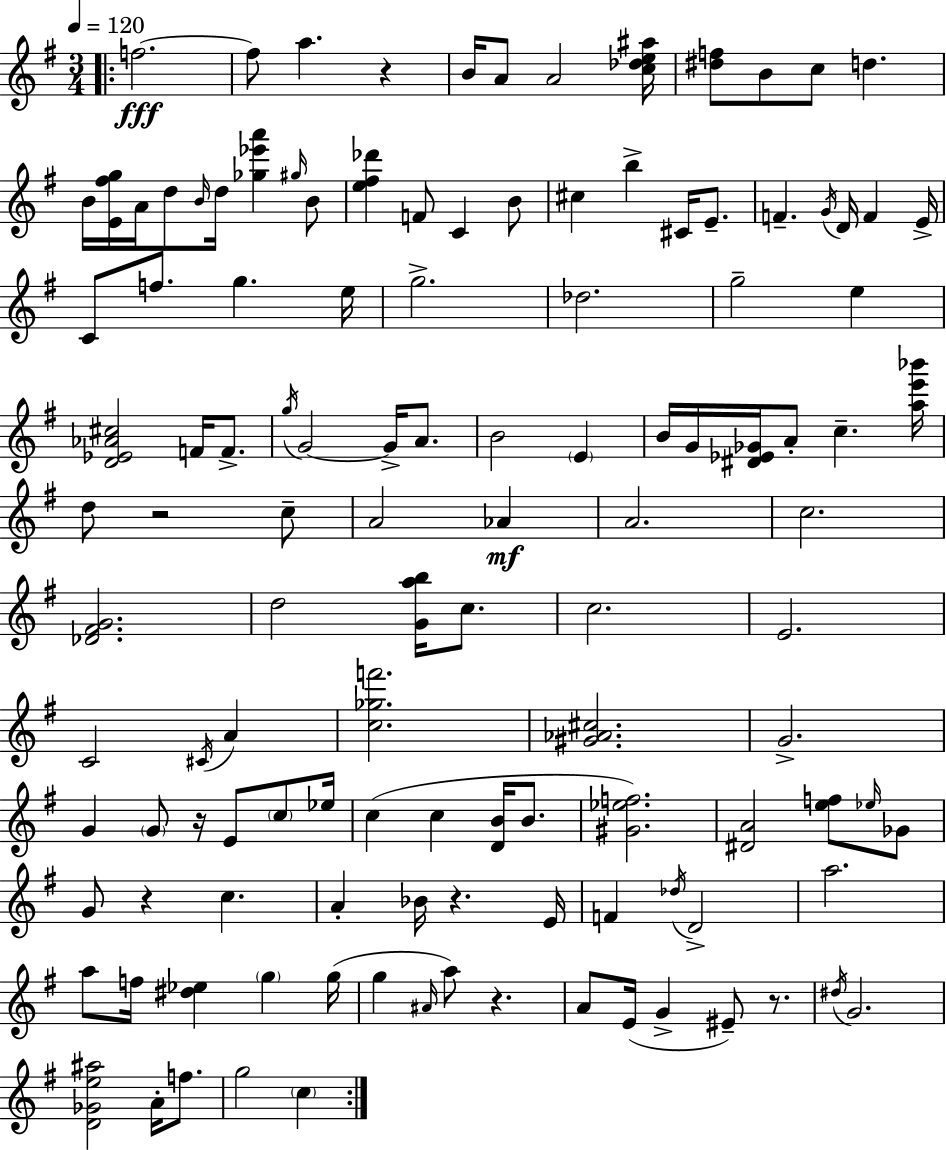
{
  \clef treble
  \numericTimeSignature
  \time 3/4
  \key g \major
  \tempo 4 = 120
  \repeat volta 2 { \bar ".|:" f''2.~\fff | f''8 a''4. r4 | b'16 a'8 a'2 <c'' des'' e'' ais''>16 | <dis'' f''>8 b'8 c''8 d''4. | \break b'16 <e' fis'' g''>16 a'16 d''8 \grace { b'16 } d''16 <ges'' ees''' a'''>4 \grace { gis''16 } b'8 | <e'' fis'' des'''>4 f'8 c'4 b'8 | cis''4 b''4-> cis'16 e'8.-- | f'4.-- \acciaccatura { g'16 } d'16 f'4 e'16-> | \break c'8 f''8. g''4. e''16 | g''2.-> | des''2. | g''2-- e''4 | \break <d' ees' aes' cis''>2 f'16 f'8.-> | \acciaccatura { g''16 } g'2~ g'16-> a'8. | b'2 \parenthesize e'4 | b'16 g'16 <dis' ees' ges'>16 a'8-. c''4.-- <a'' e''' bes'''>16 | \break d''8 r2 c''8-- | a'2 aes'4\mf | a'2. | c''2. | \break <des' fis' g'>2. | d''2 <g' a'' b''>16 c''8. | c''2. | e'2. | \break c'2 \acciaccatura { cis'16 } a'4 | <c'' ges'' f'''>2. | <gis' aes' cis''>2. | g'2.-> | \break g'4 \parenthesize g'8 r16 e'8 \parenthesize c''8 ees''16 | c''4( c''4 <d' b'>16 b'8. | <gis' ees'' f''>2.) | <dis' a'>2 <e'' f''>8 \grace { ees''16 } ges'8 | \break g'8 r4 c''4. | a'4-. bes'16 r4. e'16 | f'4 \acciaccatura { des''16 } d'2-> | a''2. | \break a''8 f''16 <dis'' ees''>4 \parenthesize g''4 g''16( | g''4 \grace { ais'16 }) a''8 r4. | a'8 e'16( g'4-> eis'8--) r8. | \acciaccatura { dis''16 } g'2. | \break <d' ges' e'' ais''>2 a'16-. f''8. | g''2 \parenthesize c''4 | }
}